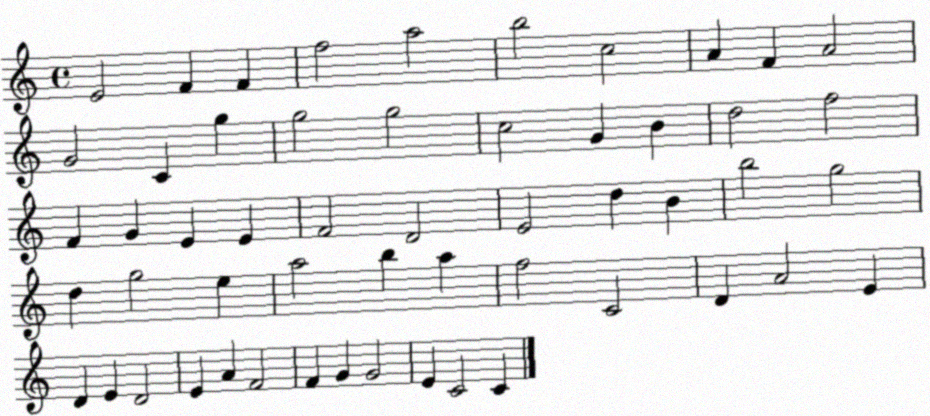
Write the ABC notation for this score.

X:1
T:
M:C
L:1/8
K:C
E4 F2 F2 | f4 a4 | b4 c4 | A2 F2 A4 |
G4 C2 g2 | g4 g4 | c4 G2 B2 | d4 f4 |
F2 G2 E2 E2 | F4 D4 | E4 d2 B2 | b4 g4 |
d2 g4 e2 | a4 b2 a2 | f4 C4 | D2 A4 E2 |
D2 E2 D4 | E2 A2 F4 | F2 G2 G4 | E2 C4 C2 |]